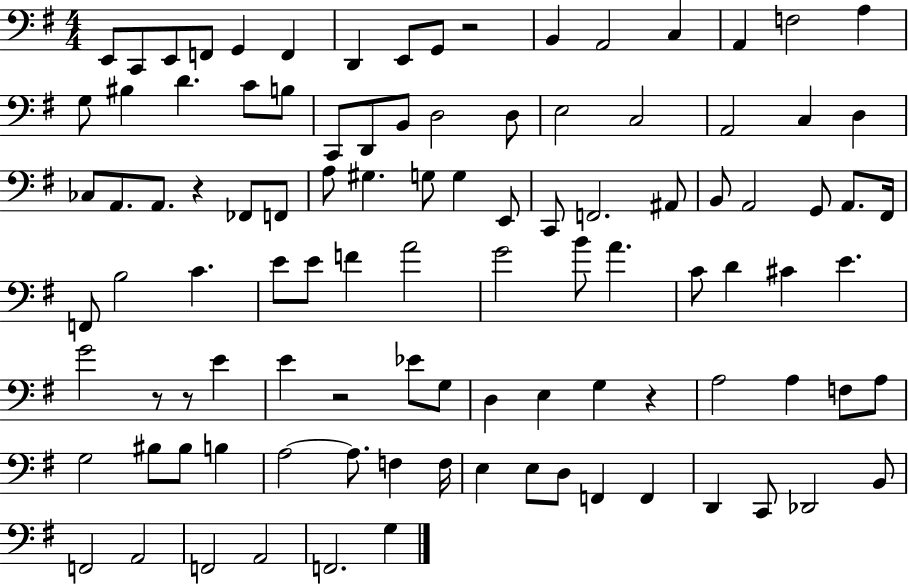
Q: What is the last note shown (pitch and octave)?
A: G3